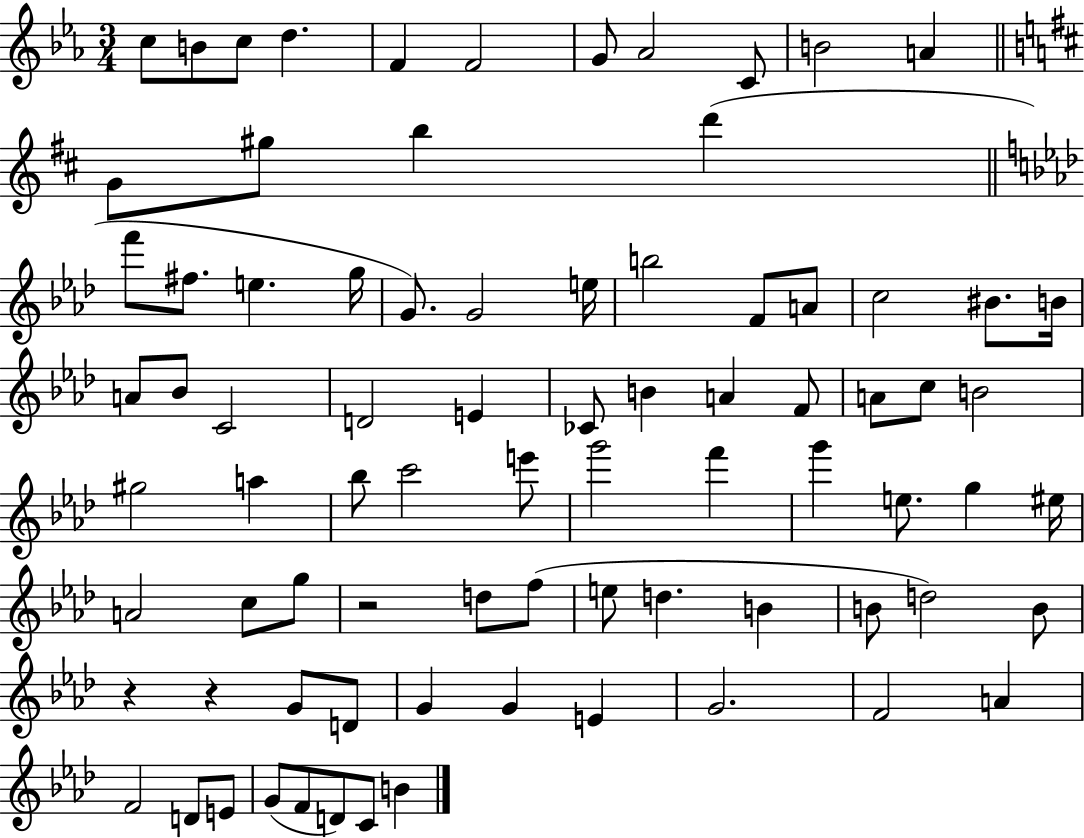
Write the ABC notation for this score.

X:1
T:
M:3/4
L:1/8
K:Eb
c =B c d3 | F2 F4 | G A4 C | =B4 =A2 ||
K:D
G ^g b2 (d'2 ||
K:Ab
f' ^f3/2 =e3 g/2 | G3/2) G4 =e/2 | =b4 F =A | c4 ^B3/2 =B/2 |
=A B C4 | =D4 =E2 | _C =B2 =A2 F | =A c =B4 |
^g4 =a2 | b c'4 =e' | g'4 f'2 | g'2 =e3/2 g2 ^e/2 |
=A4 c g | z4 =d (f | =e =d3 =B2 | =B =d4) =B |
z2 z2 G =D | G2 G2 =E2 | G6 | F4 =A2 |
F4 =D =E | (G F =D) C =B2 |]